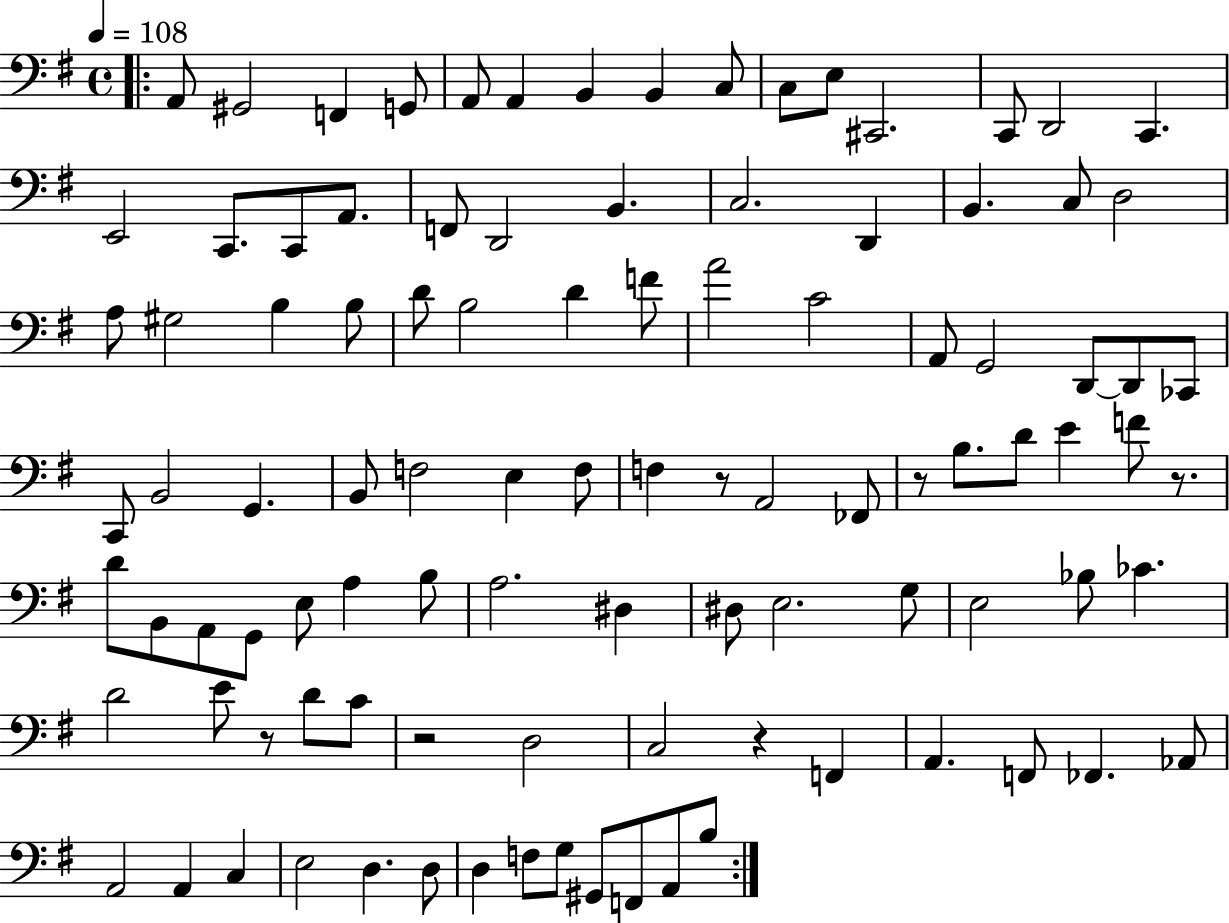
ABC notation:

X:1
T:
M:C
L:1/8
Q:1/4=108
K:G clef=bass
|: A,, ^G,,4 =F,,2 =G,, | A,, A,,2 B,,2 B,,2 C, | C, E, ^C,,6 | C,, D,,4 C,,3 |
E,,4 C,,3/2 C,, A,,3/2 | =F,, D,,4 B,,3 | C,6 D,,2 | B,,3 C, D,4 |
A, ^G,4 B,2 B, | D B,4 D2 =F | A4 C4 | A,, G,,4 D,,- D,, _C,, |
C,, B,,4 G,,3 | B,, =F,4 E,2 =F, | =F,2 z A,,4 _F,, | z B,3/2 D E2 =F z3/2 |
D B,, A,, G,, E, A,2 B, | A,6 ^D,2 | ^D, E,6 G, | E,4 _B, _C3 |
D4 E z D C | z4 D,4 | C,4 z2 =F,,2 | A,,3 =F,, _F,,3 _A,, |
A,,4 A,,2 C,2 | E,4 D,3 D, | D,2 =F, G, ^G,, =F,, A,, B, :|